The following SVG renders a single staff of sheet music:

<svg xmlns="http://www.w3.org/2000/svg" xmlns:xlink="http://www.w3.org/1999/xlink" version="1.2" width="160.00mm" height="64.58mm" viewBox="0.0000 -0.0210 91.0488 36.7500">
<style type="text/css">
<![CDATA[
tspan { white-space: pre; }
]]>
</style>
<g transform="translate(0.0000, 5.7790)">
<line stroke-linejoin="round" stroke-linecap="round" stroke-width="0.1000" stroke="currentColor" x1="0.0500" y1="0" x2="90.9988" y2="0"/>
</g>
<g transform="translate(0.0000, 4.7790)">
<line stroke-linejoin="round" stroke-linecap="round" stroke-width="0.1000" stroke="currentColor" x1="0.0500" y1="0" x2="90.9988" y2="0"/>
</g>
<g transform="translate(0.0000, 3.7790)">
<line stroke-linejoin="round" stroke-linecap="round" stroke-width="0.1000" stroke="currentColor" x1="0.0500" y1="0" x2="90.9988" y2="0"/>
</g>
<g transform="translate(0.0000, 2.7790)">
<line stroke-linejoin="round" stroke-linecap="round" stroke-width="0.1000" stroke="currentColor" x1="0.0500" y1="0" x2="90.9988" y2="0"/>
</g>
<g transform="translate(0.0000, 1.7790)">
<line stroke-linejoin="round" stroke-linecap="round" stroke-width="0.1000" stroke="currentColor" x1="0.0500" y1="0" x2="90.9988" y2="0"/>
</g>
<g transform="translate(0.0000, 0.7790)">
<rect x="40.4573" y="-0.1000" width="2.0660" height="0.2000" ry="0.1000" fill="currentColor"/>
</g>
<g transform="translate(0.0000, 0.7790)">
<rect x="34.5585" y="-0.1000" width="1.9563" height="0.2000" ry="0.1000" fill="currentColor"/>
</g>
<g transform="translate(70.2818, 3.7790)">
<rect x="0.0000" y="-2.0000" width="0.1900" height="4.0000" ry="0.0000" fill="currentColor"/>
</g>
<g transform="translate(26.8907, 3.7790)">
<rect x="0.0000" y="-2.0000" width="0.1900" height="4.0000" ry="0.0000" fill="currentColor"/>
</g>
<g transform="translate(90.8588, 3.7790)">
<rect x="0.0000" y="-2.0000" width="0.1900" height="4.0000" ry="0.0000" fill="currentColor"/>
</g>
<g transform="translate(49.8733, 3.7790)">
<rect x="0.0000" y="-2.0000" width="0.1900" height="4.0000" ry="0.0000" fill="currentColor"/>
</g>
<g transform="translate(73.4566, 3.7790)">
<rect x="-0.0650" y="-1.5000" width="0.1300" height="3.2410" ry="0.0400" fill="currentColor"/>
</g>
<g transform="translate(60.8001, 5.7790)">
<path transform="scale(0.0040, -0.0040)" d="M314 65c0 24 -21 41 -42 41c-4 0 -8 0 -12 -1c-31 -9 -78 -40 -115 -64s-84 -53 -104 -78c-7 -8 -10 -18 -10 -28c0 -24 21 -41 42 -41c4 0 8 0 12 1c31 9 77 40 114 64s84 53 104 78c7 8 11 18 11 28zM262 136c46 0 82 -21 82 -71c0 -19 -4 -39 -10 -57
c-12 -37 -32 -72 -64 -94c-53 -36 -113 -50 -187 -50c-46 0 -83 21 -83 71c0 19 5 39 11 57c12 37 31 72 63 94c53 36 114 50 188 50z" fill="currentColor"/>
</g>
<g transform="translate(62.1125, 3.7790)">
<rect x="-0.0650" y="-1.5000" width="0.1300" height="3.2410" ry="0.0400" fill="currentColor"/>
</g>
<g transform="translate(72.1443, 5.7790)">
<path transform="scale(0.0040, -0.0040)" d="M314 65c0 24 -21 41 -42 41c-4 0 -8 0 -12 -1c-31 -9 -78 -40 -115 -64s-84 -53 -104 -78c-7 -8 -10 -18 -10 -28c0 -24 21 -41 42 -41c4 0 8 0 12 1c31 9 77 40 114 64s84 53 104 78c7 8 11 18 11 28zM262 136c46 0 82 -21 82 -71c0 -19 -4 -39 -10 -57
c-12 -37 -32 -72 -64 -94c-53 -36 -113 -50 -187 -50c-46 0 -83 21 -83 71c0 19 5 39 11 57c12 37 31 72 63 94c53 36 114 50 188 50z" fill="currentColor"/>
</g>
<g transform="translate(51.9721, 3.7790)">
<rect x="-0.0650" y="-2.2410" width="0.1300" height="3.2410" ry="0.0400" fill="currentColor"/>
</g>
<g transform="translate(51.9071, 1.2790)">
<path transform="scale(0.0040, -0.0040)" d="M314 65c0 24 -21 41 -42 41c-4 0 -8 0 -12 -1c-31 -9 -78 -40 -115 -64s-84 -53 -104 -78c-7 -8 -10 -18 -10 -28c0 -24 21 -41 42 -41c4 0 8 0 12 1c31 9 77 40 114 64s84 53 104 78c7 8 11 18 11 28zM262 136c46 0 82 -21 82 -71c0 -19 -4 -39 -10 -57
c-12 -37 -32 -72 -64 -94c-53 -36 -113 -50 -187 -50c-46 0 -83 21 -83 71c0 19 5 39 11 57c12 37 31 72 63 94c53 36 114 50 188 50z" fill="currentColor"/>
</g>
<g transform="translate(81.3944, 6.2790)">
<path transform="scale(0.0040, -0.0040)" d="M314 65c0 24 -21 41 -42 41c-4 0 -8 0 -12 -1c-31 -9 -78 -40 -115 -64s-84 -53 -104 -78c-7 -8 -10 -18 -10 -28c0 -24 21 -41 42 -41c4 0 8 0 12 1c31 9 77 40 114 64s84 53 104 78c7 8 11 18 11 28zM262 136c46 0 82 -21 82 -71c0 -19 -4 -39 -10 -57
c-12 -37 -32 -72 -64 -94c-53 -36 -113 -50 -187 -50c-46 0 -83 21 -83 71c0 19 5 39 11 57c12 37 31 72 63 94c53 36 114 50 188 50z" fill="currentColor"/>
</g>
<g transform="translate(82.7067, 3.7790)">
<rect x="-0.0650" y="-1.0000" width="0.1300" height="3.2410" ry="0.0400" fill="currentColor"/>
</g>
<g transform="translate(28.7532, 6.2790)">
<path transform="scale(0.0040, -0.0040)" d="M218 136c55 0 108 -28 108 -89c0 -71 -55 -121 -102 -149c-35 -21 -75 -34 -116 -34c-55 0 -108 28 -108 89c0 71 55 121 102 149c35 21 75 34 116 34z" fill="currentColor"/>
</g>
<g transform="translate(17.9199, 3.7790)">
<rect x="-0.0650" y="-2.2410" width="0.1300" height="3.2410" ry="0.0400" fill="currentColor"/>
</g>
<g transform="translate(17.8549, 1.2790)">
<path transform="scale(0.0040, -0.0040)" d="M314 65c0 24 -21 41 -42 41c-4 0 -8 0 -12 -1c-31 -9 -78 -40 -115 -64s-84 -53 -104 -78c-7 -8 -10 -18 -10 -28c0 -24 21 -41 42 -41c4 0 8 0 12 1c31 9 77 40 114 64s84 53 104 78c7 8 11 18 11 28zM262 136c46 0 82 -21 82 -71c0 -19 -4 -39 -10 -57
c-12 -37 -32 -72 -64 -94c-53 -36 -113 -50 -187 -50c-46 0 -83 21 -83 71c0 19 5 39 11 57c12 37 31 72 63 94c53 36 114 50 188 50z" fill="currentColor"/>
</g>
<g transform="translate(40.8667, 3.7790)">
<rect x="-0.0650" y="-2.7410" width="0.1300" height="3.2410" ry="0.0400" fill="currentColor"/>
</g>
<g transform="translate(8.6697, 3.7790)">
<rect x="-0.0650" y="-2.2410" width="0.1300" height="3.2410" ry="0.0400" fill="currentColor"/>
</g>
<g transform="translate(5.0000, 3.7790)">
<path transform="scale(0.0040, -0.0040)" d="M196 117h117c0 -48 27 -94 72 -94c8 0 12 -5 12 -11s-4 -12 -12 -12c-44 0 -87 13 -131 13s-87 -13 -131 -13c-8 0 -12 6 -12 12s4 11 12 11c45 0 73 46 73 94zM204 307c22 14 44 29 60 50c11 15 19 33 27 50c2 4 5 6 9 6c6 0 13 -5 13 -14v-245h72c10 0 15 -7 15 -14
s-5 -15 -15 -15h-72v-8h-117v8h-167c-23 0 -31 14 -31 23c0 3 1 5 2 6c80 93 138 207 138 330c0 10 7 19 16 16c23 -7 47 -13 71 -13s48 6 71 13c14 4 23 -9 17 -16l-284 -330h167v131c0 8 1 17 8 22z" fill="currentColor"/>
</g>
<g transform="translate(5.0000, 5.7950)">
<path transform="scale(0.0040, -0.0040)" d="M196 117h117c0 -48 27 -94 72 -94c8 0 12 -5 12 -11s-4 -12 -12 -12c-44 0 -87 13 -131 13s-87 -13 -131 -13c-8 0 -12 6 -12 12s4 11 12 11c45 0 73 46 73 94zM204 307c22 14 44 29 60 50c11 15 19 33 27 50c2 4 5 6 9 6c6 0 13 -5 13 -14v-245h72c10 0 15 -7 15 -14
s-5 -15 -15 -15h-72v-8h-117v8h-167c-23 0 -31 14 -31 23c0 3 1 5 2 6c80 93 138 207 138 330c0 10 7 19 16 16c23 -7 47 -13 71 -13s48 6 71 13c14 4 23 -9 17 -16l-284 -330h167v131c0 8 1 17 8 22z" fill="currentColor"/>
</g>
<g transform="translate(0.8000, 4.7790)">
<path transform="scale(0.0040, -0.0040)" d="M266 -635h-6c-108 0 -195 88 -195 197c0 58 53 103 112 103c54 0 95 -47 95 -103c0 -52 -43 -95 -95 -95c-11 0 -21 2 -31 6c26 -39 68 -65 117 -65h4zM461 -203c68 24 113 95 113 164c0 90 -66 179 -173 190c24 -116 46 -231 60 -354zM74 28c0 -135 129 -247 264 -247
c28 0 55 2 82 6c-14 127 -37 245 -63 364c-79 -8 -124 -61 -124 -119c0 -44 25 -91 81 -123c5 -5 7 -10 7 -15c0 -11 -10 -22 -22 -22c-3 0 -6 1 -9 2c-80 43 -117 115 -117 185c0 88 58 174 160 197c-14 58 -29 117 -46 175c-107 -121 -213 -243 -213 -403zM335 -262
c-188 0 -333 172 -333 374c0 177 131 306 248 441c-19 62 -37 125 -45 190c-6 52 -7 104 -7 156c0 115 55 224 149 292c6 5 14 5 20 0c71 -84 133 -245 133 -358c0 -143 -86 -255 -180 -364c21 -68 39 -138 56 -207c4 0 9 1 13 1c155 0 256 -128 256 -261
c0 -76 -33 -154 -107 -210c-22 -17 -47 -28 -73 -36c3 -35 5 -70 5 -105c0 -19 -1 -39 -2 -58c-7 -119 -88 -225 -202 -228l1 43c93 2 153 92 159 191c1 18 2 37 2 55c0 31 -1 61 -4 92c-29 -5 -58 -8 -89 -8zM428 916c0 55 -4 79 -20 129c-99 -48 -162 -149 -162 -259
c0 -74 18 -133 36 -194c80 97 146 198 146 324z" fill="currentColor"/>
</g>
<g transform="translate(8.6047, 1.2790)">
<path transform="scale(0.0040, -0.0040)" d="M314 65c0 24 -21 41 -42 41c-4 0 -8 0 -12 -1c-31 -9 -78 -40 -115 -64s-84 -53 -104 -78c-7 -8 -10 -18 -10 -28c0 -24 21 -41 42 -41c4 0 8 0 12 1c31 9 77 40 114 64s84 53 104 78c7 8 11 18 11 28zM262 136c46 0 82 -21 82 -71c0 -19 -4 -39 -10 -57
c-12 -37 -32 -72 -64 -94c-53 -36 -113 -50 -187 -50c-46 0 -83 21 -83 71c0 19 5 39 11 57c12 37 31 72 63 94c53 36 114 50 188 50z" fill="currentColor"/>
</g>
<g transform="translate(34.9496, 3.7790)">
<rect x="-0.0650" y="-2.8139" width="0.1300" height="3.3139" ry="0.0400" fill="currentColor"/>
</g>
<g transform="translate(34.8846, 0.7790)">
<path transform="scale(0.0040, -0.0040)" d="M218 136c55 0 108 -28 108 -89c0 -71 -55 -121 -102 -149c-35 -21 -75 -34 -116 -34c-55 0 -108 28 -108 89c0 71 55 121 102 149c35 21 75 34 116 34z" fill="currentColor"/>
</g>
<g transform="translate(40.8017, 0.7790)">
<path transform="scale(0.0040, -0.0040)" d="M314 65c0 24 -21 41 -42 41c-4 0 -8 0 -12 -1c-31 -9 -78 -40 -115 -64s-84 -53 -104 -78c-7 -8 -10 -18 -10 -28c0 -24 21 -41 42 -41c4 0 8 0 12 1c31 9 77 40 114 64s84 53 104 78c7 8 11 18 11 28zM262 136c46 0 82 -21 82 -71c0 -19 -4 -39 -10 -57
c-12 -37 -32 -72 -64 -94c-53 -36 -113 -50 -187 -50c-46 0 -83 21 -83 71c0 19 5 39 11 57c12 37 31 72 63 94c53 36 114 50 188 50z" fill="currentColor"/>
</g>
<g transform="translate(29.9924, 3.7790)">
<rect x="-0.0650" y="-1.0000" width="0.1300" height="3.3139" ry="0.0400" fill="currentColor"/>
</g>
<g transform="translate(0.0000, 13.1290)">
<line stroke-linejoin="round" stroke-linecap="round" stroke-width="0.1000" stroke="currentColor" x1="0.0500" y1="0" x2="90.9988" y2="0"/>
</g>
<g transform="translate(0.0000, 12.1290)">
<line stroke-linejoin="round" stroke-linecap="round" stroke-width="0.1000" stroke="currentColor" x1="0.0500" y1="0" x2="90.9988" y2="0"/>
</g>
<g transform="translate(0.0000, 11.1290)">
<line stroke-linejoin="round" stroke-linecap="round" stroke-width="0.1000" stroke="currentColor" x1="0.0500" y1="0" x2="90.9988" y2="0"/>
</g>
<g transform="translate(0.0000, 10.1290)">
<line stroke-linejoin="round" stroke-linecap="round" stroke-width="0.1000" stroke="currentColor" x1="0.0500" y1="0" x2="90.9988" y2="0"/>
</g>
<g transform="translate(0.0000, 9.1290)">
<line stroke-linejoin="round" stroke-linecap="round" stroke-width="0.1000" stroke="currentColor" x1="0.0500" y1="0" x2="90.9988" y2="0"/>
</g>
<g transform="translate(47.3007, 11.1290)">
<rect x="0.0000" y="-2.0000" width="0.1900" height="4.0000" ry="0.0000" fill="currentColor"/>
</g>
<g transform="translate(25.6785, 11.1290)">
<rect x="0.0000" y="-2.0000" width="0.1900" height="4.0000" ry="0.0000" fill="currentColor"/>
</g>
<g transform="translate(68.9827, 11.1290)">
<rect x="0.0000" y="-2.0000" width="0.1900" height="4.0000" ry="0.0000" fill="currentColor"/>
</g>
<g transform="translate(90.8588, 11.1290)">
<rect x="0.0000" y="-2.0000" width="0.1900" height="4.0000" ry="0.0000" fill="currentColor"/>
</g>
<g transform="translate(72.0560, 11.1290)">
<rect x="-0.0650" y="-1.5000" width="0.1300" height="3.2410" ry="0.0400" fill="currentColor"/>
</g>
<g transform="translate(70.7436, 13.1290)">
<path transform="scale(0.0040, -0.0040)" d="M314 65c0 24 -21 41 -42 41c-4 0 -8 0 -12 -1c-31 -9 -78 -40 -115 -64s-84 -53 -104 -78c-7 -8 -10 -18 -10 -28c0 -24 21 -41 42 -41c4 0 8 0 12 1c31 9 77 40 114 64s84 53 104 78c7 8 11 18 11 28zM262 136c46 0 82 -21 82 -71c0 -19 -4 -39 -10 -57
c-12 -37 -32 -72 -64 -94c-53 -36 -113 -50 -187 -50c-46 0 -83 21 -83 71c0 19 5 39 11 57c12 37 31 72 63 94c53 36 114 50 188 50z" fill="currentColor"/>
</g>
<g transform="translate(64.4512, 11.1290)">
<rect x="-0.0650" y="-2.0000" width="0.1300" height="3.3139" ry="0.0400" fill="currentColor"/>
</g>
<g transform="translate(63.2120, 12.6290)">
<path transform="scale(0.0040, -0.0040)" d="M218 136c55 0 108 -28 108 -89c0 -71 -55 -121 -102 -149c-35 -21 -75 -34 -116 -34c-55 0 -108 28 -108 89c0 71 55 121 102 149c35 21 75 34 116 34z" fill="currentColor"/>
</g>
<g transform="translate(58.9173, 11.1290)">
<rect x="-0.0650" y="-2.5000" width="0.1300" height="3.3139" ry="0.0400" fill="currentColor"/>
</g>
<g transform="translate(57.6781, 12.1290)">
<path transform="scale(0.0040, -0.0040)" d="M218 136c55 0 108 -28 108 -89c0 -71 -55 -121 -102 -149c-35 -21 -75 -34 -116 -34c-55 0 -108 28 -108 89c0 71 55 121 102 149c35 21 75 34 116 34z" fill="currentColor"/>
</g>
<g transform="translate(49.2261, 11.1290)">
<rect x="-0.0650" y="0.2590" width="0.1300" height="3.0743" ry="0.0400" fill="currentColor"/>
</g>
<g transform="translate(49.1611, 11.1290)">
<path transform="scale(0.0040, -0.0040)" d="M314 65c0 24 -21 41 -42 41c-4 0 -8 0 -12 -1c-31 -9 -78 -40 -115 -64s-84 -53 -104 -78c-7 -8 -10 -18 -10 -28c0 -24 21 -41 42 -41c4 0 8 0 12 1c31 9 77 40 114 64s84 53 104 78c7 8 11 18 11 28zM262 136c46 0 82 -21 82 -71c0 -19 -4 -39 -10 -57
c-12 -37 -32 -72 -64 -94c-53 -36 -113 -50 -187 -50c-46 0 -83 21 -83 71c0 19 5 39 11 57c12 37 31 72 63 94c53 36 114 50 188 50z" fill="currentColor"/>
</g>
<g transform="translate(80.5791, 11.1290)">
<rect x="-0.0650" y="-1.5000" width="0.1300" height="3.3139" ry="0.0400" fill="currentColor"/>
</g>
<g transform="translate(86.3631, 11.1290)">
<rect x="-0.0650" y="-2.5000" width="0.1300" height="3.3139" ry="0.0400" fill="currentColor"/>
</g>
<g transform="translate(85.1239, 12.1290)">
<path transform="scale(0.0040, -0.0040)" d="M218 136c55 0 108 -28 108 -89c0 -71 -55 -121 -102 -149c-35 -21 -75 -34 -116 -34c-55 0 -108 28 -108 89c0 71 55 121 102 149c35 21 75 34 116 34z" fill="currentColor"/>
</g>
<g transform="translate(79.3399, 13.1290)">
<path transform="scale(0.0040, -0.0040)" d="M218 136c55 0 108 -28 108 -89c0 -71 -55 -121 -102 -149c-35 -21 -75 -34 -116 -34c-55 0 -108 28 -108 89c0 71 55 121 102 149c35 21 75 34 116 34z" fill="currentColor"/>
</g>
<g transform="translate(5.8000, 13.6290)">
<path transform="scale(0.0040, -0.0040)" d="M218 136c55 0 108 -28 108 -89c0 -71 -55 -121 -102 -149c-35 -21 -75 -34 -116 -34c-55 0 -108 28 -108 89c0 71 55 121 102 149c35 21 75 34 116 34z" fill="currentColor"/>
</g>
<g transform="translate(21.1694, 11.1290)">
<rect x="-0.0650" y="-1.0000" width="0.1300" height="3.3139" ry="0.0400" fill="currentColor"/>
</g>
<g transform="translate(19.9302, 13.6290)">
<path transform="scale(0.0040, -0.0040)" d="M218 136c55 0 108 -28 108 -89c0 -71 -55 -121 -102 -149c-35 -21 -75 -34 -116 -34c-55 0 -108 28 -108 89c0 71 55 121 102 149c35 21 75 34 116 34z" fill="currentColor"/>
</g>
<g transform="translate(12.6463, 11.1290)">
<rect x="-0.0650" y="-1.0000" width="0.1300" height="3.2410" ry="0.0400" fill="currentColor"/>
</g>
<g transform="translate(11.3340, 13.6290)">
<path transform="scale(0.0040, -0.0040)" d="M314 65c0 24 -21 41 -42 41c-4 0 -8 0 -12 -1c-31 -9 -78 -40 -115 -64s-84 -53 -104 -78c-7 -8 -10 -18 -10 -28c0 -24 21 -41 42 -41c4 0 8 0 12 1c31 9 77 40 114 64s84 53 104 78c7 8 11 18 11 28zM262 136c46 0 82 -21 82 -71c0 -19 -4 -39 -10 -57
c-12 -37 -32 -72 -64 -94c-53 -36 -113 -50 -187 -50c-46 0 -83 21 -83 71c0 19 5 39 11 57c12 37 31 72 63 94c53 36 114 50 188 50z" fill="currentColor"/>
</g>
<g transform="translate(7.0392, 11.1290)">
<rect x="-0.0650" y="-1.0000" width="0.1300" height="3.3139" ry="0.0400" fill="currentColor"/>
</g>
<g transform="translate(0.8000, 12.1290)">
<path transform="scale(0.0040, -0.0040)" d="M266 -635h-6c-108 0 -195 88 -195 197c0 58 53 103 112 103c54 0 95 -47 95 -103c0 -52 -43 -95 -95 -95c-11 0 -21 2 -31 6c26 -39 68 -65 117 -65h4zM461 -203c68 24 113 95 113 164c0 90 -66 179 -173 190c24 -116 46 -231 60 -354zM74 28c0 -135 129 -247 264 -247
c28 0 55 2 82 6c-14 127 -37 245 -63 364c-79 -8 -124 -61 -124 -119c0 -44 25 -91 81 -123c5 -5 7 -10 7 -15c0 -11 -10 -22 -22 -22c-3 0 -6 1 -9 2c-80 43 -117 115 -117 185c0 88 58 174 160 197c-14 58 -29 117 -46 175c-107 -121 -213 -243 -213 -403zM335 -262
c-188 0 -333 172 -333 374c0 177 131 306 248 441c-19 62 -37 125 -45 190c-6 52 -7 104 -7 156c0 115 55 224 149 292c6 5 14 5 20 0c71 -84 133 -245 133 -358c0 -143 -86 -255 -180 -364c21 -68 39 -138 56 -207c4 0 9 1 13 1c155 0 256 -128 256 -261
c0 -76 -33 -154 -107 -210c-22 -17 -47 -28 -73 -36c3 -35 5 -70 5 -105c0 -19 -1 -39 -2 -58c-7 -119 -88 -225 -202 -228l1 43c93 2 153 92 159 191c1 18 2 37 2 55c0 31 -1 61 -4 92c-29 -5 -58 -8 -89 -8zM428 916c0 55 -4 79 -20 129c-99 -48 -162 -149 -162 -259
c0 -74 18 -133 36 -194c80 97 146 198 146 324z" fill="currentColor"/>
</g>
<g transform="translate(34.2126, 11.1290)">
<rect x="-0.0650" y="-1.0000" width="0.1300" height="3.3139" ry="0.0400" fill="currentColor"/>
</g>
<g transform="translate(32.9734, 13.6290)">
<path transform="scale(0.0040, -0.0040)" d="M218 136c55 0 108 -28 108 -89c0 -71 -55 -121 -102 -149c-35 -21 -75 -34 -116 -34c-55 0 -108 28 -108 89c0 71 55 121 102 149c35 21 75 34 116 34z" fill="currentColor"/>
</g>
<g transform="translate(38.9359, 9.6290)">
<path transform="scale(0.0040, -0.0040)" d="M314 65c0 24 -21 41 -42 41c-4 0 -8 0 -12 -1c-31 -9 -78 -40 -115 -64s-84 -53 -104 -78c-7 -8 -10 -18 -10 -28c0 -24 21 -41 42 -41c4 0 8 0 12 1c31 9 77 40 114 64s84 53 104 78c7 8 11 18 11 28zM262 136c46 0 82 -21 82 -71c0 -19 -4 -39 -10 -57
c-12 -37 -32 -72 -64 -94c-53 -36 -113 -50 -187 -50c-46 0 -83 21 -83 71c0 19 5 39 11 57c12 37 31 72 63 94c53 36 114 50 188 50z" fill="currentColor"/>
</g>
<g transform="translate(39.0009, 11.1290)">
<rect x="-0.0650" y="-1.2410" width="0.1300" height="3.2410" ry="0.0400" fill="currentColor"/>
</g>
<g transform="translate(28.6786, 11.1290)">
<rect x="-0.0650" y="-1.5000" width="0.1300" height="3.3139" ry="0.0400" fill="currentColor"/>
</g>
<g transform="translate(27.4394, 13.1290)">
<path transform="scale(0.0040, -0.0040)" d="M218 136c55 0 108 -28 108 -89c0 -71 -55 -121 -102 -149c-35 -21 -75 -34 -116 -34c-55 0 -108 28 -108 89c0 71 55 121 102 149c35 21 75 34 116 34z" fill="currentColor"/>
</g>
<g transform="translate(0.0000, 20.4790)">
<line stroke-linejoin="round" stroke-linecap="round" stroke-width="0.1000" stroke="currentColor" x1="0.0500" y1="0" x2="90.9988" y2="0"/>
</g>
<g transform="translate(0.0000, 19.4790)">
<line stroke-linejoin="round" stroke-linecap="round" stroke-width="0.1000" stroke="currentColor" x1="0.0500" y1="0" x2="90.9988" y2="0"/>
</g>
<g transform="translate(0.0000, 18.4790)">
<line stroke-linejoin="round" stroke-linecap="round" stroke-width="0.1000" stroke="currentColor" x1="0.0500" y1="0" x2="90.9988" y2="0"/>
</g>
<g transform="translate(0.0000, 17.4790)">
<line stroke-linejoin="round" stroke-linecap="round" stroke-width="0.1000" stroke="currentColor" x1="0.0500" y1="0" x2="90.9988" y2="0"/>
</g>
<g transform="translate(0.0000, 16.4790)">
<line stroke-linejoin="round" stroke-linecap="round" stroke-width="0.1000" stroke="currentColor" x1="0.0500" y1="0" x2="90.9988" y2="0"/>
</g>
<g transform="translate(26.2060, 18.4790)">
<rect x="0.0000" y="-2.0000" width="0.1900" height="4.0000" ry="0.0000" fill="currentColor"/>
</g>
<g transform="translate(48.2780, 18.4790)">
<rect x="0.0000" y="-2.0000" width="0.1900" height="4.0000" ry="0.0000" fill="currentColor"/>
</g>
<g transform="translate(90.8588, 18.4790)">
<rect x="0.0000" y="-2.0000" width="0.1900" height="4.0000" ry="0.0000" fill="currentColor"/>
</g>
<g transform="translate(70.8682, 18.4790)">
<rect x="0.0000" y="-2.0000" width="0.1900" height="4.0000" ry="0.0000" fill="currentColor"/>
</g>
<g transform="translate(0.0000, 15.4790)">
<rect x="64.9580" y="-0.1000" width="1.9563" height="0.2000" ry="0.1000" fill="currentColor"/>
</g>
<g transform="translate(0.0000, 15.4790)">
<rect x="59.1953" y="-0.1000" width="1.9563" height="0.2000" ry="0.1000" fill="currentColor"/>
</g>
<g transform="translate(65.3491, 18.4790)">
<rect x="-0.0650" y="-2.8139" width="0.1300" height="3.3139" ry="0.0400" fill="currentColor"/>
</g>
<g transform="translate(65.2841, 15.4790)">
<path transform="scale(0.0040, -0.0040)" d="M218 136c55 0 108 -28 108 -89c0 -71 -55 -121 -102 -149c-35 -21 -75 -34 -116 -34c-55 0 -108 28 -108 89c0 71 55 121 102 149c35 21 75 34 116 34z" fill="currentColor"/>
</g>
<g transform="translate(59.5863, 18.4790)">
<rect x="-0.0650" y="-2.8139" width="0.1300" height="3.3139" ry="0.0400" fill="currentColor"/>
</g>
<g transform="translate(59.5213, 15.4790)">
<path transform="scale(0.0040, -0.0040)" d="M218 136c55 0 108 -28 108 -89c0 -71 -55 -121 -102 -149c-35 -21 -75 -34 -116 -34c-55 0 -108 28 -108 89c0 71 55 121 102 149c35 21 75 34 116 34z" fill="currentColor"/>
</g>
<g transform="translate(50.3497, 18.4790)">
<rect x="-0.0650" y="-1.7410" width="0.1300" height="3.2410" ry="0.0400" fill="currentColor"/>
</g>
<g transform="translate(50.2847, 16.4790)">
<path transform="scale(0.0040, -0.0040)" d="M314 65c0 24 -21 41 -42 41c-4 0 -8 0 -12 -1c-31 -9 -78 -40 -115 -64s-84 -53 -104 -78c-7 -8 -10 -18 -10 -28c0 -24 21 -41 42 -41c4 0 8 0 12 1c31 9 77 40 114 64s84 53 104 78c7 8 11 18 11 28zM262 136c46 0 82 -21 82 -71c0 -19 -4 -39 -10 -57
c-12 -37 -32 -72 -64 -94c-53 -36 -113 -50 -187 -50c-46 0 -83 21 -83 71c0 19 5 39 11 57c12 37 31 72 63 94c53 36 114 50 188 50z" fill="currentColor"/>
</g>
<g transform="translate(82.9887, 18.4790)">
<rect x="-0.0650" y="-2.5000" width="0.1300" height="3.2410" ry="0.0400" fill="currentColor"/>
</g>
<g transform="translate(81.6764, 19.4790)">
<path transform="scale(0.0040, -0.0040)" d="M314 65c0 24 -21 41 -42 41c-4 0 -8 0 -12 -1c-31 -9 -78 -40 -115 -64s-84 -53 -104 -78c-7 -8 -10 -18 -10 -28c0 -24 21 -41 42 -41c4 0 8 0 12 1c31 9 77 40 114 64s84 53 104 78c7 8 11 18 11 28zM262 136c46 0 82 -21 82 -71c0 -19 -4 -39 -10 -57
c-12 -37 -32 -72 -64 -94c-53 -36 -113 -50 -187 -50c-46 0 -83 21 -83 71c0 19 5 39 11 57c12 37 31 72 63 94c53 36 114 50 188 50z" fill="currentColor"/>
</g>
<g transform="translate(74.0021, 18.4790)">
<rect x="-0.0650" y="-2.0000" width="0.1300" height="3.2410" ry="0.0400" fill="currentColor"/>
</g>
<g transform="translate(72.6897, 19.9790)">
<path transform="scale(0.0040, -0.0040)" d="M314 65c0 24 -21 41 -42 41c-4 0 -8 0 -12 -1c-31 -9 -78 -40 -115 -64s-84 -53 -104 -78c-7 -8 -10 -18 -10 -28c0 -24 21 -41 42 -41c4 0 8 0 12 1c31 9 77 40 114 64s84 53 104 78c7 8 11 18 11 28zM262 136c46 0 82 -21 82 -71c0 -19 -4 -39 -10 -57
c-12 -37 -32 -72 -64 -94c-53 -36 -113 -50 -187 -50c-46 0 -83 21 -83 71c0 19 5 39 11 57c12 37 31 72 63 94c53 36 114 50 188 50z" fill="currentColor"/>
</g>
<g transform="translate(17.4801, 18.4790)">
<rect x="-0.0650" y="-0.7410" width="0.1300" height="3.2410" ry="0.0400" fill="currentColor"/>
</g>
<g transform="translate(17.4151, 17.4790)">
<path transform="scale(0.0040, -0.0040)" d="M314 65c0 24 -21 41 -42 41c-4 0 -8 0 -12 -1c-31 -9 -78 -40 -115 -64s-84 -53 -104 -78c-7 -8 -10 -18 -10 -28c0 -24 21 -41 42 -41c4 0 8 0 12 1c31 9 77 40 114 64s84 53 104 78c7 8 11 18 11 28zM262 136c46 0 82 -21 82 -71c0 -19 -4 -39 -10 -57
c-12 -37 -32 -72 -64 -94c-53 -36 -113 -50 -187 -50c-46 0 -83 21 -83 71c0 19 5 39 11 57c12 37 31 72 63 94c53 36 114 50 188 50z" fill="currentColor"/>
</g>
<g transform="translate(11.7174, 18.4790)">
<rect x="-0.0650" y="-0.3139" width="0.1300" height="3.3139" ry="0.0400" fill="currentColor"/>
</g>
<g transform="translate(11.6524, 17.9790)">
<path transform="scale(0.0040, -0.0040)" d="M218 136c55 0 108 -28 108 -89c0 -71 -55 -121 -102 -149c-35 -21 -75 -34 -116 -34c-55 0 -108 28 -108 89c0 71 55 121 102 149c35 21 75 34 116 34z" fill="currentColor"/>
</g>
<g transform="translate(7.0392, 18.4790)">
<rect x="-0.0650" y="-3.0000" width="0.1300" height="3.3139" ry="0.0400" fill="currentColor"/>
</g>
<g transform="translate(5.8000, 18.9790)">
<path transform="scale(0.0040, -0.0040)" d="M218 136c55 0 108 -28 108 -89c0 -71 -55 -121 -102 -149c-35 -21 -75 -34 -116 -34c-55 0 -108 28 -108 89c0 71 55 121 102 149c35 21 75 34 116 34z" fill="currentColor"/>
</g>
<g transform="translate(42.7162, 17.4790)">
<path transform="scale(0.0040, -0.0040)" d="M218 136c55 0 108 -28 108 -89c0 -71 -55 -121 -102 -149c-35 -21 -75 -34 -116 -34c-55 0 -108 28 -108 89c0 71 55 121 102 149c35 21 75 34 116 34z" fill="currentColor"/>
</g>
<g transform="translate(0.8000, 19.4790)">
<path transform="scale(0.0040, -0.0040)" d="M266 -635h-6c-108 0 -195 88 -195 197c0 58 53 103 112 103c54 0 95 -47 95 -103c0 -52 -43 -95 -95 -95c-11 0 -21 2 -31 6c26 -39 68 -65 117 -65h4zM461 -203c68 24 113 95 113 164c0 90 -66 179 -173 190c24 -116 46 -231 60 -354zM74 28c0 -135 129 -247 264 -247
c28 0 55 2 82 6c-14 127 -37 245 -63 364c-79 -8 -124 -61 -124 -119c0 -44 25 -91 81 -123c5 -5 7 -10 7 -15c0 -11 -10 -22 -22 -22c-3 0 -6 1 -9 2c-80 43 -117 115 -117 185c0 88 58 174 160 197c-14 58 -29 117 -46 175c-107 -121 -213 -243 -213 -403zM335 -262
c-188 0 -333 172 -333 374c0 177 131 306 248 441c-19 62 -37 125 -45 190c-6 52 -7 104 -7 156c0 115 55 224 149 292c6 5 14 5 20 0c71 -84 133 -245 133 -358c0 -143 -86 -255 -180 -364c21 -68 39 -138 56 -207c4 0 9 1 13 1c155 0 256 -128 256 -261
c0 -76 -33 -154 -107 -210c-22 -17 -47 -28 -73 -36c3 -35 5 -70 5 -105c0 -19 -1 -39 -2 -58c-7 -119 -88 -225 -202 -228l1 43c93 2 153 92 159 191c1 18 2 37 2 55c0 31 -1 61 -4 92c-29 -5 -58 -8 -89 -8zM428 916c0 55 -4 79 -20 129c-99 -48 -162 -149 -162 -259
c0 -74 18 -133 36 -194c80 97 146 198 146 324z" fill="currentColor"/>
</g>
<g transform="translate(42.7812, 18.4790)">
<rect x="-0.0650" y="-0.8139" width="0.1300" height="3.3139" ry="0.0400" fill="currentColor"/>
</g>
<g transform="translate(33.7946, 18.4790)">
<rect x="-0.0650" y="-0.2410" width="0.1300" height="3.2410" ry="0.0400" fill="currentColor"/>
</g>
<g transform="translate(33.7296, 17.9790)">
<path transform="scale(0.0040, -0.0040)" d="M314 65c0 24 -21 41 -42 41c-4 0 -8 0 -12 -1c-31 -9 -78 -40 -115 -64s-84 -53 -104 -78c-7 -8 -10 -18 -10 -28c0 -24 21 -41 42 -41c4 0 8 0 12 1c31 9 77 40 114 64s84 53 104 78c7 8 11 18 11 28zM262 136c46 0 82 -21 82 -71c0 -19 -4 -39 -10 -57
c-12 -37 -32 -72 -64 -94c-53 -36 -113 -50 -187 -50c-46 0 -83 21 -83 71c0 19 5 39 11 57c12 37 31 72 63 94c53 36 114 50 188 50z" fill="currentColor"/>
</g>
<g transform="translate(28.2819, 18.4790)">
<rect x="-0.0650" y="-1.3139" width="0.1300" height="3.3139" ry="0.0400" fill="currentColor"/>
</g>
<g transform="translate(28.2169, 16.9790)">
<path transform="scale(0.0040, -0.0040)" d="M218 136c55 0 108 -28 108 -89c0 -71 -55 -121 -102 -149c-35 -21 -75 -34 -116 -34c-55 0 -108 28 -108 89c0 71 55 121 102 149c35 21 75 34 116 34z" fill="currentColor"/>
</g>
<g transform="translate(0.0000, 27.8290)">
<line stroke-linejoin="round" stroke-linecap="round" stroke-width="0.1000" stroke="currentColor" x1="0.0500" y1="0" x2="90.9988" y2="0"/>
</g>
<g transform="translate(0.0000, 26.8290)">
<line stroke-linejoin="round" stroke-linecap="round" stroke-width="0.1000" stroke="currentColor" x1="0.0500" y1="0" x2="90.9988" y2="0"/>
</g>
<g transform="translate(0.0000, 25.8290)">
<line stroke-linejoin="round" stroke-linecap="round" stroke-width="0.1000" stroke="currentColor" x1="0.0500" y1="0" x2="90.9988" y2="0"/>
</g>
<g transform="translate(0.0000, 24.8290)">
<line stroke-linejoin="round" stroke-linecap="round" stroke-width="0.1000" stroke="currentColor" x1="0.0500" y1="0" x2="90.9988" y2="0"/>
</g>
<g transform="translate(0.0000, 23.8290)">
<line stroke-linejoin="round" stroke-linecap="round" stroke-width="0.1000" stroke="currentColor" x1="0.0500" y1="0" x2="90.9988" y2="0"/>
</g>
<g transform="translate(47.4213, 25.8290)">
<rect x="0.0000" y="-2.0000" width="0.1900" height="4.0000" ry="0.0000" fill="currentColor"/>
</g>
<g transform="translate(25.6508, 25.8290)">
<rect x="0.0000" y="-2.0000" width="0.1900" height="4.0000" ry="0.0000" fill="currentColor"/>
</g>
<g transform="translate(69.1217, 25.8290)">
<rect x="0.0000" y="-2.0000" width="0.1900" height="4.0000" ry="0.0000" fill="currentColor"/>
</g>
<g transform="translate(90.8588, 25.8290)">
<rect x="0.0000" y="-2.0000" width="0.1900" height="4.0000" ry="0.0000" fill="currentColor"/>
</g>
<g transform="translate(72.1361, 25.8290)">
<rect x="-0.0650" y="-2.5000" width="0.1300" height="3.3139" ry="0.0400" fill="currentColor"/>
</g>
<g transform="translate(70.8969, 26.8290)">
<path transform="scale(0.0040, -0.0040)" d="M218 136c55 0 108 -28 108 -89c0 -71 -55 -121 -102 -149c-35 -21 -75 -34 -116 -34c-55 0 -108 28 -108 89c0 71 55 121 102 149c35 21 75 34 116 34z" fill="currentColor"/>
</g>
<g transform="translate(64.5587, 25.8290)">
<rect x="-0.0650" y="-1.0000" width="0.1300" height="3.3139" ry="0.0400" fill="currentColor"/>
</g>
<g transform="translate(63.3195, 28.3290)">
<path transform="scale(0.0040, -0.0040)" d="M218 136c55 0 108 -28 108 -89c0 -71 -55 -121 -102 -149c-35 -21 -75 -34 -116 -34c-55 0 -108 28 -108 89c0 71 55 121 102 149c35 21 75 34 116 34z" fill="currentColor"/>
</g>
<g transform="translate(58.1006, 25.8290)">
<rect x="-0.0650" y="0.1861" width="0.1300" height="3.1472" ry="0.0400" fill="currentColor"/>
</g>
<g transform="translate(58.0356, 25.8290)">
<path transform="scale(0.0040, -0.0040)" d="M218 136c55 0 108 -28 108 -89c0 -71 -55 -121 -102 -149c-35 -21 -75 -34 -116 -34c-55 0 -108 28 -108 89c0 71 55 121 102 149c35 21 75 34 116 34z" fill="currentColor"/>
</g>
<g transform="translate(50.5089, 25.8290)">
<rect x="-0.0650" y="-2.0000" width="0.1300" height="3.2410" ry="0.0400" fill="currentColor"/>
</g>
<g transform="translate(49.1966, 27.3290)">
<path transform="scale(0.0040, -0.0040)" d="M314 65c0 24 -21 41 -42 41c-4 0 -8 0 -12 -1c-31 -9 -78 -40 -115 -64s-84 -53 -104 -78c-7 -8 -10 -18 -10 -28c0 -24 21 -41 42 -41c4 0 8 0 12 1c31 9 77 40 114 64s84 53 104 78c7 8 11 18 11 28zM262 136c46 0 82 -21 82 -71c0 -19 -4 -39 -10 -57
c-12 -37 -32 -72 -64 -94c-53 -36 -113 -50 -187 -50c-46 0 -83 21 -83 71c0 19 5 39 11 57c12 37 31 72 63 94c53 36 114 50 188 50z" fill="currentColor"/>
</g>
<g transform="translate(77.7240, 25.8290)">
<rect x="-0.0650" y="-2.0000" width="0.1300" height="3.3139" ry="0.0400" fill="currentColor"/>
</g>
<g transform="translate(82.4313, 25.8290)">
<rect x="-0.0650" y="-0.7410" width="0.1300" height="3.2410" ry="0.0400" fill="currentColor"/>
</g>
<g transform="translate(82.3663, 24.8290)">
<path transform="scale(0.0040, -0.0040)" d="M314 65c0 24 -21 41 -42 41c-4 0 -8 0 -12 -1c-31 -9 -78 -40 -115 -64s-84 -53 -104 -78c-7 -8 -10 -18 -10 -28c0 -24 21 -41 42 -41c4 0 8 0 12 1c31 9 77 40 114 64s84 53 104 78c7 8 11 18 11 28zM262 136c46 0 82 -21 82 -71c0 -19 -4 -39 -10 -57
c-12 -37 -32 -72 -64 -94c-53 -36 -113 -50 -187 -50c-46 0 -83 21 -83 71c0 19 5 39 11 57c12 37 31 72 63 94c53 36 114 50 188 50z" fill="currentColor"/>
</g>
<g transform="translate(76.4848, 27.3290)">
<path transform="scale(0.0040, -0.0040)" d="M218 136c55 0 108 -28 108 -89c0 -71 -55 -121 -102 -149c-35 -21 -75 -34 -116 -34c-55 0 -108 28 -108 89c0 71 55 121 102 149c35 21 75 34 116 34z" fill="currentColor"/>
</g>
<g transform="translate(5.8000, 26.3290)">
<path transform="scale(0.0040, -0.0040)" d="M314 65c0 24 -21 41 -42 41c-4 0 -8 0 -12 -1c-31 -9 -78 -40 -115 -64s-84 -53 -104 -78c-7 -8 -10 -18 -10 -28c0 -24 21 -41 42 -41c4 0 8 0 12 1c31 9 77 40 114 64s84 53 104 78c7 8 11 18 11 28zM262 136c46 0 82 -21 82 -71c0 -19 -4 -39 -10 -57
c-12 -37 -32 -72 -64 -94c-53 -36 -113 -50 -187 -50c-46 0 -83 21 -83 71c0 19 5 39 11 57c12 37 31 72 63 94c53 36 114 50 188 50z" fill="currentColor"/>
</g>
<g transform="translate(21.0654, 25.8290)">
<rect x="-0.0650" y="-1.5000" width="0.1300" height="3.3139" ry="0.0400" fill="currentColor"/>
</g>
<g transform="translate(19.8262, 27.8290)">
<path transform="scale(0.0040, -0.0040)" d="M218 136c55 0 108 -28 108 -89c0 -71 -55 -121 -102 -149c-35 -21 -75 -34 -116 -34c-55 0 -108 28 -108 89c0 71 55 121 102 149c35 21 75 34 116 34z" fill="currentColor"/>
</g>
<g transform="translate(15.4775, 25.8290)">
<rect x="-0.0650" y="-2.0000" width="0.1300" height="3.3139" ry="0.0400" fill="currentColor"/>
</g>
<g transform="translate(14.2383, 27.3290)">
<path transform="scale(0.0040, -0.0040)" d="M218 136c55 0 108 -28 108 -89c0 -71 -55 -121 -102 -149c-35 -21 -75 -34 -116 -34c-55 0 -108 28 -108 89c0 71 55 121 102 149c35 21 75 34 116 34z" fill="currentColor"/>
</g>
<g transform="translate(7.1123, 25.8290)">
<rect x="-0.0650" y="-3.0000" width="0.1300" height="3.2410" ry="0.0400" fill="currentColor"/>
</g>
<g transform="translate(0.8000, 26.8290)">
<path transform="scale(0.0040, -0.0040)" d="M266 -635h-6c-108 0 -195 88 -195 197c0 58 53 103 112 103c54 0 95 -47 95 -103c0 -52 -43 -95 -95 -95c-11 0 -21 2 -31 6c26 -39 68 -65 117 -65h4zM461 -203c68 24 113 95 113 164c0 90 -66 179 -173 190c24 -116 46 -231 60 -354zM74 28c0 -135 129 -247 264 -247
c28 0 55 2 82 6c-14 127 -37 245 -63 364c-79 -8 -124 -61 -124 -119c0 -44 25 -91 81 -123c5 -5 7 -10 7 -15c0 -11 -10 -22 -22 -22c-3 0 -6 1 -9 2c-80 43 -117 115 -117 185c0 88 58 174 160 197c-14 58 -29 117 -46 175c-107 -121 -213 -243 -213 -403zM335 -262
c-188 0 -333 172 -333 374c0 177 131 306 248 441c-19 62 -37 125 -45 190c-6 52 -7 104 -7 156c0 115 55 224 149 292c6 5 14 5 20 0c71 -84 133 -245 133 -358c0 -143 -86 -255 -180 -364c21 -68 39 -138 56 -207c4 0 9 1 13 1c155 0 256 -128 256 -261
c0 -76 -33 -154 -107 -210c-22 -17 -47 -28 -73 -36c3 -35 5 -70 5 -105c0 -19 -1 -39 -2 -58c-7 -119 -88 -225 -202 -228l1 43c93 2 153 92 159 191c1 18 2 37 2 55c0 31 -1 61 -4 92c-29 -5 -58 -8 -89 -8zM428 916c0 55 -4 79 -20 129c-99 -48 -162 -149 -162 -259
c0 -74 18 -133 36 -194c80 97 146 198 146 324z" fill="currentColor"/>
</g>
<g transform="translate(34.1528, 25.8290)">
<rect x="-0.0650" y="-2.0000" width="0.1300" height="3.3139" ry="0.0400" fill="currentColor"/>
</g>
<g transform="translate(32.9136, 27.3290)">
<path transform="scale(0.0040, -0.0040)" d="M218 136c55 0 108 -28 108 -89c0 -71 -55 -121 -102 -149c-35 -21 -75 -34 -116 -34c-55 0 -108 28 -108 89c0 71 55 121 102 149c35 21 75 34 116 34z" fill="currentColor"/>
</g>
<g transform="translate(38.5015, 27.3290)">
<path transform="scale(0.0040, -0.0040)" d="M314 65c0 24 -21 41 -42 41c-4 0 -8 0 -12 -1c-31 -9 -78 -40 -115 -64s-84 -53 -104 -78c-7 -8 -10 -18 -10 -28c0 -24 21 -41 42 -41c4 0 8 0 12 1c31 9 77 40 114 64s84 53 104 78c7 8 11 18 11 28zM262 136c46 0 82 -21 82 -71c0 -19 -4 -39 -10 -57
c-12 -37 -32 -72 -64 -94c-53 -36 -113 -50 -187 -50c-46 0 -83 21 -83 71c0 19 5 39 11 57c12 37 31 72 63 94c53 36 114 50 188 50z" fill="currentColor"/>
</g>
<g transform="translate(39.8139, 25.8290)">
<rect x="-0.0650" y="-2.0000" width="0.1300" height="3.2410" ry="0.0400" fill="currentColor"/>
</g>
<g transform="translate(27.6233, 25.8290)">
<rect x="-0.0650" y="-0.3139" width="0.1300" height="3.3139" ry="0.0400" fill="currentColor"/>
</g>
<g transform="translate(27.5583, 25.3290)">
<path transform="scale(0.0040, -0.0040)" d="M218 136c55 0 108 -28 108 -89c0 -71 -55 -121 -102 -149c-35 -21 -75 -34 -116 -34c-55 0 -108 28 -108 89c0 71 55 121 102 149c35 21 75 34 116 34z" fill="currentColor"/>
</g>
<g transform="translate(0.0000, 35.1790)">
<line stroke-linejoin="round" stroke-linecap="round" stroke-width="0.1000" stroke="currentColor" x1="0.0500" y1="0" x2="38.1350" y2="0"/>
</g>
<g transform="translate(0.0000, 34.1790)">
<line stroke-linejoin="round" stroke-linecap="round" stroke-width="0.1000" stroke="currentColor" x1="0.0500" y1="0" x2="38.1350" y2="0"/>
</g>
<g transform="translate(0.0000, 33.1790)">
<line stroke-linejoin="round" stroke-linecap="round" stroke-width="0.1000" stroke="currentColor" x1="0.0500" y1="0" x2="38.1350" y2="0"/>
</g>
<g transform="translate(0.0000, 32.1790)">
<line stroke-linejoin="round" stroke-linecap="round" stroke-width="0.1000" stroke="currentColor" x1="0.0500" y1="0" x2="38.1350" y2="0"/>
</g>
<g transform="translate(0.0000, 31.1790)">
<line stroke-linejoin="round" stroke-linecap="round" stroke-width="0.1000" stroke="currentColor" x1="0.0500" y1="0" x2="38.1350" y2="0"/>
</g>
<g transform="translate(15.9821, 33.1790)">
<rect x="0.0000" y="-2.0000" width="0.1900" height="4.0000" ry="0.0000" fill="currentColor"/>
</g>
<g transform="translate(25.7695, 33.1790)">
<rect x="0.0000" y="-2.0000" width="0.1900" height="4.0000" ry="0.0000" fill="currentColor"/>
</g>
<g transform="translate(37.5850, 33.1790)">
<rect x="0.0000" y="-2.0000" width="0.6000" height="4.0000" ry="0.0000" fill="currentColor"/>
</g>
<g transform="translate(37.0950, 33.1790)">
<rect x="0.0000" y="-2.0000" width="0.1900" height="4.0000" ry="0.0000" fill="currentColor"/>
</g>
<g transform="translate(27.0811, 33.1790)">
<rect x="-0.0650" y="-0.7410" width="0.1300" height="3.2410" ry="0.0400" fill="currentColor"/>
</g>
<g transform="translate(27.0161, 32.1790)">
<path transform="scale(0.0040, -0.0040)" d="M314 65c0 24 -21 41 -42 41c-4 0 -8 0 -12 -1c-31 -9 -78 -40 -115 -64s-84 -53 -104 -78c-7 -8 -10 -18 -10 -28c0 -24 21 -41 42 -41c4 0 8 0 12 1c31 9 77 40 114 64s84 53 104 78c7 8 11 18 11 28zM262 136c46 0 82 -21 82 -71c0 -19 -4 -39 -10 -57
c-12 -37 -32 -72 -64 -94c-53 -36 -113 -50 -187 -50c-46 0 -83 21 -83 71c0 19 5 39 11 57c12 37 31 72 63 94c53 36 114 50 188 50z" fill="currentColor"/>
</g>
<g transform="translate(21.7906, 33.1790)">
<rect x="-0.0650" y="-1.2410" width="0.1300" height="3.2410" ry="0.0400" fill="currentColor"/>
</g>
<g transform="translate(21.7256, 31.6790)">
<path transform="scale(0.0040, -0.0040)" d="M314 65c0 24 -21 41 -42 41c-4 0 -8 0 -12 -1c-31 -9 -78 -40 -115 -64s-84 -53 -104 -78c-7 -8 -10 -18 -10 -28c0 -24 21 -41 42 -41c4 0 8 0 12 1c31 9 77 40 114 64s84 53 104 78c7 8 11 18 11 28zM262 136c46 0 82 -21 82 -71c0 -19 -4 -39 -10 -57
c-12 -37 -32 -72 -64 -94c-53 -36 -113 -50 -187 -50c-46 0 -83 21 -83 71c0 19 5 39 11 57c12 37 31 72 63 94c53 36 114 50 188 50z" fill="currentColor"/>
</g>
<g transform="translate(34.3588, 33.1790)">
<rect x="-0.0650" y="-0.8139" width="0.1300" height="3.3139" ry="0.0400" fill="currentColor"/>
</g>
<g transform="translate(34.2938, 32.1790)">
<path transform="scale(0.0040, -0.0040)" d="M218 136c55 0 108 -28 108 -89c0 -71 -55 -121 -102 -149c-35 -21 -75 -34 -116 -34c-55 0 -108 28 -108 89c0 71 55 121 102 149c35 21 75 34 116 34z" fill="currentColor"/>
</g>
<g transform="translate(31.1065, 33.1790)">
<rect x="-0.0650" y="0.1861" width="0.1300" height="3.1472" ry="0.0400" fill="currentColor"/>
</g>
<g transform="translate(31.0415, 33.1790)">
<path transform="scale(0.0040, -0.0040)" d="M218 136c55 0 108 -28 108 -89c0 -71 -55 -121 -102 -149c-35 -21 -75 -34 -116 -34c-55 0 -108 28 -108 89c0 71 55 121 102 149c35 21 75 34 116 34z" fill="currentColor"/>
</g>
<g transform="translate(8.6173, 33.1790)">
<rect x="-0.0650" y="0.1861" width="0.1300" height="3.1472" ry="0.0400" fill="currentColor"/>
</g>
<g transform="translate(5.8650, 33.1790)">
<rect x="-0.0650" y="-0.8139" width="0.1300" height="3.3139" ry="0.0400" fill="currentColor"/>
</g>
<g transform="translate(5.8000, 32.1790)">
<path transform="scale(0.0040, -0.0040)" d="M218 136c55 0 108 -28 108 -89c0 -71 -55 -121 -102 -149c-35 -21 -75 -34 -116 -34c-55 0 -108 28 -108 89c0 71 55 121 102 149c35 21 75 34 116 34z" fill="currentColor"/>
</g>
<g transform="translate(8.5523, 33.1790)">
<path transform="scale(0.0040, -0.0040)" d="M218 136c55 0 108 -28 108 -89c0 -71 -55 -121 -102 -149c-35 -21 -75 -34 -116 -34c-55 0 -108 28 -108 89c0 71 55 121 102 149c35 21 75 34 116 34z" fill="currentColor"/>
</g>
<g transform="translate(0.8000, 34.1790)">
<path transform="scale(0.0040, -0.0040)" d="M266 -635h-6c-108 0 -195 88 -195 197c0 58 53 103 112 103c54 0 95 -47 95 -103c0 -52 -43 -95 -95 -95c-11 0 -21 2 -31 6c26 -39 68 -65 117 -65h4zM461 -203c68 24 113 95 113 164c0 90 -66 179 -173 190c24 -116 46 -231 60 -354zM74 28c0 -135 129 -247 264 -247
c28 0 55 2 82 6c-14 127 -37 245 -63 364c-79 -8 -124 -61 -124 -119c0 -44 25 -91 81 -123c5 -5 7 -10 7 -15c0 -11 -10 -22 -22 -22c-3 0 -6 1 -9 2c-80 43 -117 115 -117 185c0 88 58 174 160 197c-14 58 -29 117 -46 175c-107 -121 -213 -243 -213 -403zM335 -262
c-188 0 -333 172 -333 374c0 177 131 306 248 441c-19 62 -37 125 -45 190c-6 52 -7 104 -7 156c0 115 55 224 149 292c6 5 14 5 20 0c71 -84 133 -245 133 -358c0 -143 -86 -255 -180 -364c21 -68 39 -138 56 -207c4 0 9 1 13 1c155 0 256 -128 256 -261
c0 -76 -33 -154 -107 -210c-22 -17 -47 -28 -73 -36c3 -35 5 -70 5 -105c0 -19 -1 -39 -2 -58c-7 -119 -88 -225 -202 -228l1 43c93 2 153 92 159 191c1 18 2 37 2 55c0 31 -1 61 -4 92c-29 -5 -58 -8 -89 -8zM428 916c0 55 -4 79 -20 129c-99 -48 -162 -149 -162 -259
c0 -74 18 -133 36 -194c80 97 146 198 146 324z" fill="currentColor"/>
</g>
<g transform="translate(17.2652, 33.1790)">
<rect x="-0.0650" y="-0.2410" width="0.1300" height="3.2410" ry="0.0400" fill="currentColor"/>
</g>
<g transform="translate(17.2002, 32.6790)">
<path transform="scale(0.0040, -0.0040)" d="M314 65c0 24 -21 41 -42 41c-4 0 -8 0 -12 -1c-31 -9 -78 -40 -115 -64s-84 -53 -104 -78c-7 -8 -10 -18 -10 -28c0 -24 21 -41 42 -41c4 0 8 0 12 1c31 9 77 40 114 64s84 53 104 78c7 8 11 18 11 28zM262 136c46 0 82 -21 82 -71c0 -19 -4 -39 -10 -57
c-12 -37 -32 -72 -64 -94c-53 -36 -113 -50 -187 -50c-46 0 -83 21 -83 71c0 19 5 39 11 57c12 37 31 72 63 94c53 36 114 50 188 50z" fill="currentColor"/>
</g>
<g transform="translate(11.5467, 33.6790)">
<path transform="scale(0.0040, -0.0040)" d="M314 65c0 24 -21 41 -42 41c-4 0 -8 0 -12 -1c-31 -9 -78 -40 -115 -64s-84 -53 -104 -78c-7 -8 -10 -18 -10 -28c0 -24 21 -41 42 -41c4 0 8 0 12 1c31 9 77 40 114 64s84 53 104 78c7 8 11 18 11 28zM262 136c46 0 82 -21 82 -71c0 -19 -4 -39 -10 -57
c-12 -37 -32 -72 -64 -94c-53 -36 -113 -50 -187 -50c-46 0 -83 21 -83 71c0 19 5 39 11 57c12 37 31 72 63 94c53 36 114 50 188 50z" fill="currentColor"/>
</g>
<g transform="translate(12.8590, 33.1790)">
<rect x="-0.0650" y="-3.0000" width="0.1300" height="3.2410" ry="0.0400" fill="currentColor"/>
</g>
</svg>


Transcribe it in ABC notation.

X:1
T:
M:4/4
L:1/8
K:C
g4 g4 | D2 a2 a4 | g4 E4 | E4 D4 |
D2 D4 D2 | E2 D2 e4 | B4 G2 F2 | E4 E2 G2 |
A2 c2 d4 | e2 c4 d2 | f4 a2 a2 | F4 G4 |
A4 F2 E2 | c2 F2 F4 | F4 B2 D2 | G2 F2 d4 |
d2 B2 A4 | c4 e4 | d4 B2 d2 |]